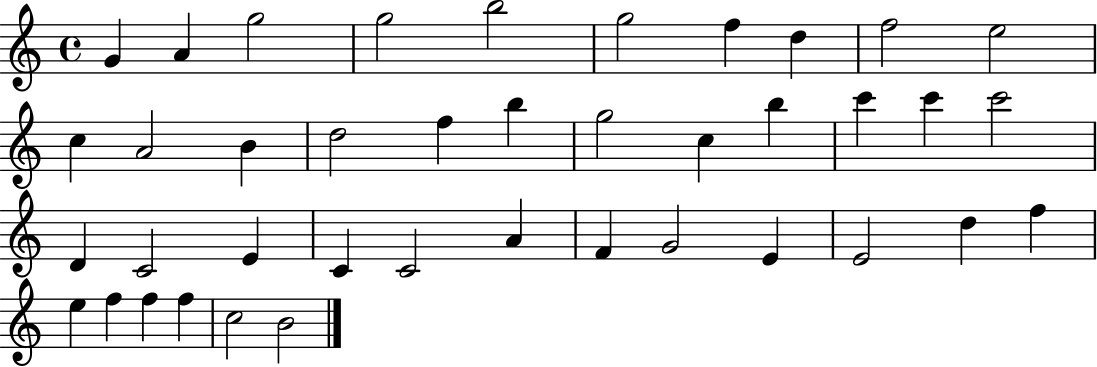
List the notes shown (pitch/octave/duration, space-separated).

G4/q A4/q G5/h G5/h B5/h G5/h F5/q D5/q F5/h E5/h C5/q A4/h B4/q D5/h F5/q B5/q G5/h C5/q B5/q C6/q C6/q C6/h D4/q C4/h E4/q C4/q C4/h A4/q F4/q G4/h E4/q E4/h D5/q F5/q E5/q F5/q F5/q F5/q C5/h B4/h